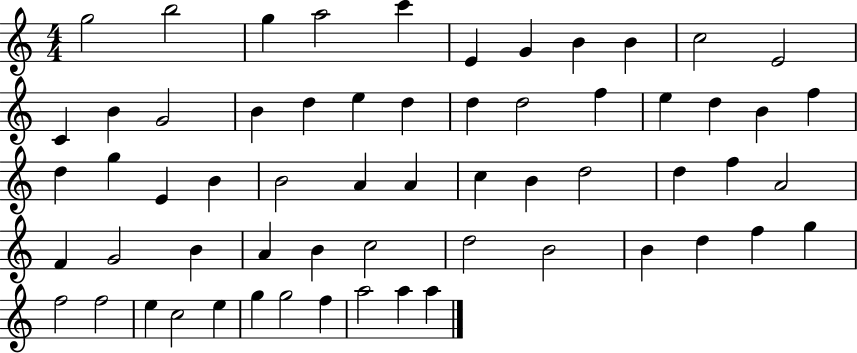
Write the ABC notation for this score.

X:1
T:
M:4/4
L:1/8
K:C
g4 b4 | g2 a4 c'2 | E2 G2 B2 B2 | c4 E4 |
C2 B2 G4 | B2 d2 e2 d2 | d2 d4 f2 | e2 d2 B2 f2 |
d2 g2 E2 B2 | B4 A2 A2 | c2 B2 d4 | d2 f2 A4 |
F2 G4 B2 | A2 B2 c4 | d4 B4 | B2 d2 f2 g2 |
f4 f4 | e2 c4 e2 | g2 g4 f2 | a4 a2 a2 |]